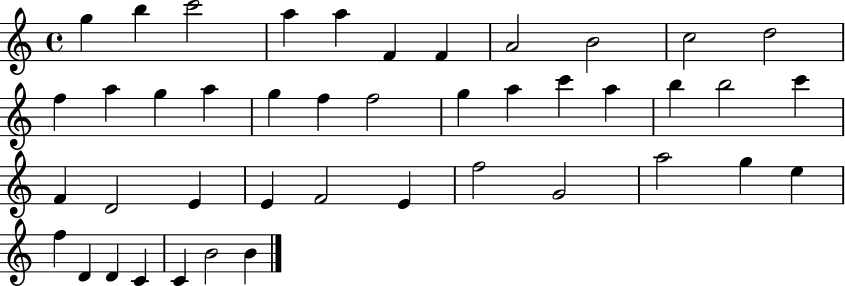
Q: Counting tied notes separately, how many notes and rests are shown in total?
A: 43